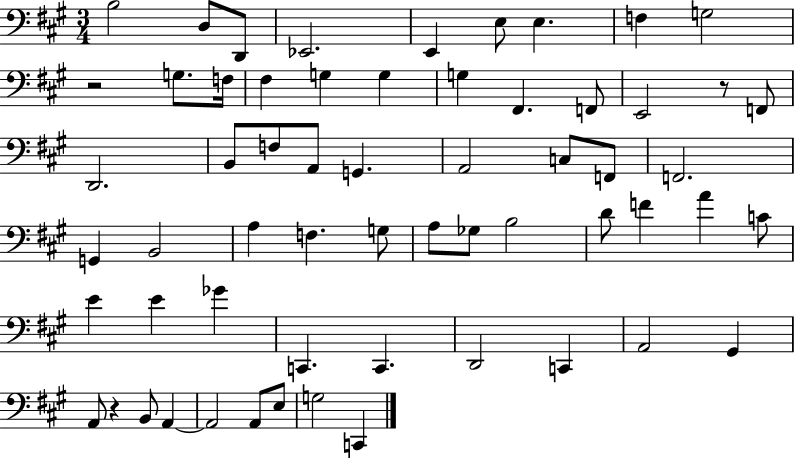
X:1
T:
M:3/4
L:1/8
K:A clef=bass
B,4 D, D,, | _E,,6 | E,,2 E, E,3 | =F,2 =G,4 |
z4 =G,3/2 =F,/2 | F,2 =G,2 =G,2 | =G,2 F,,3 =F,, | E,,4 z =F,, |
D,,6 | B,, =F, A,, =G,,3 | A,,4 =C, =F,, | =F,,6 |
=G,,2 B,,4 | A,2 =F,3 =G, | A, _G, B,4 | D =F2 A2 =C |
E2 E2 _G2 | =C,,3 =C,,3 | D,,4 =C,,2 | A,,4 G,,2 |
A,, z2 B,, A,,2- | A,,4 A,, E, | =G,4 =C,,2 |]